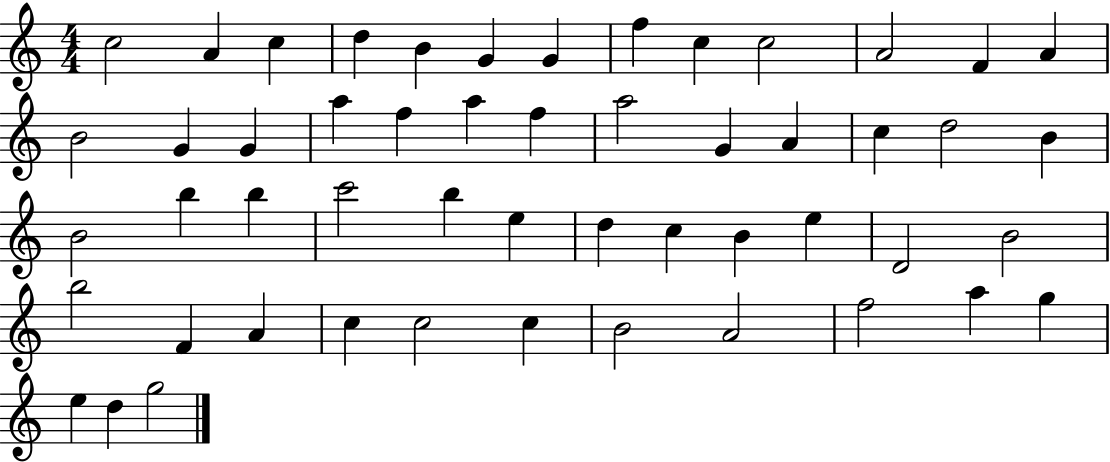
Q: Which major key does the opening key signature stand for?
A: C major